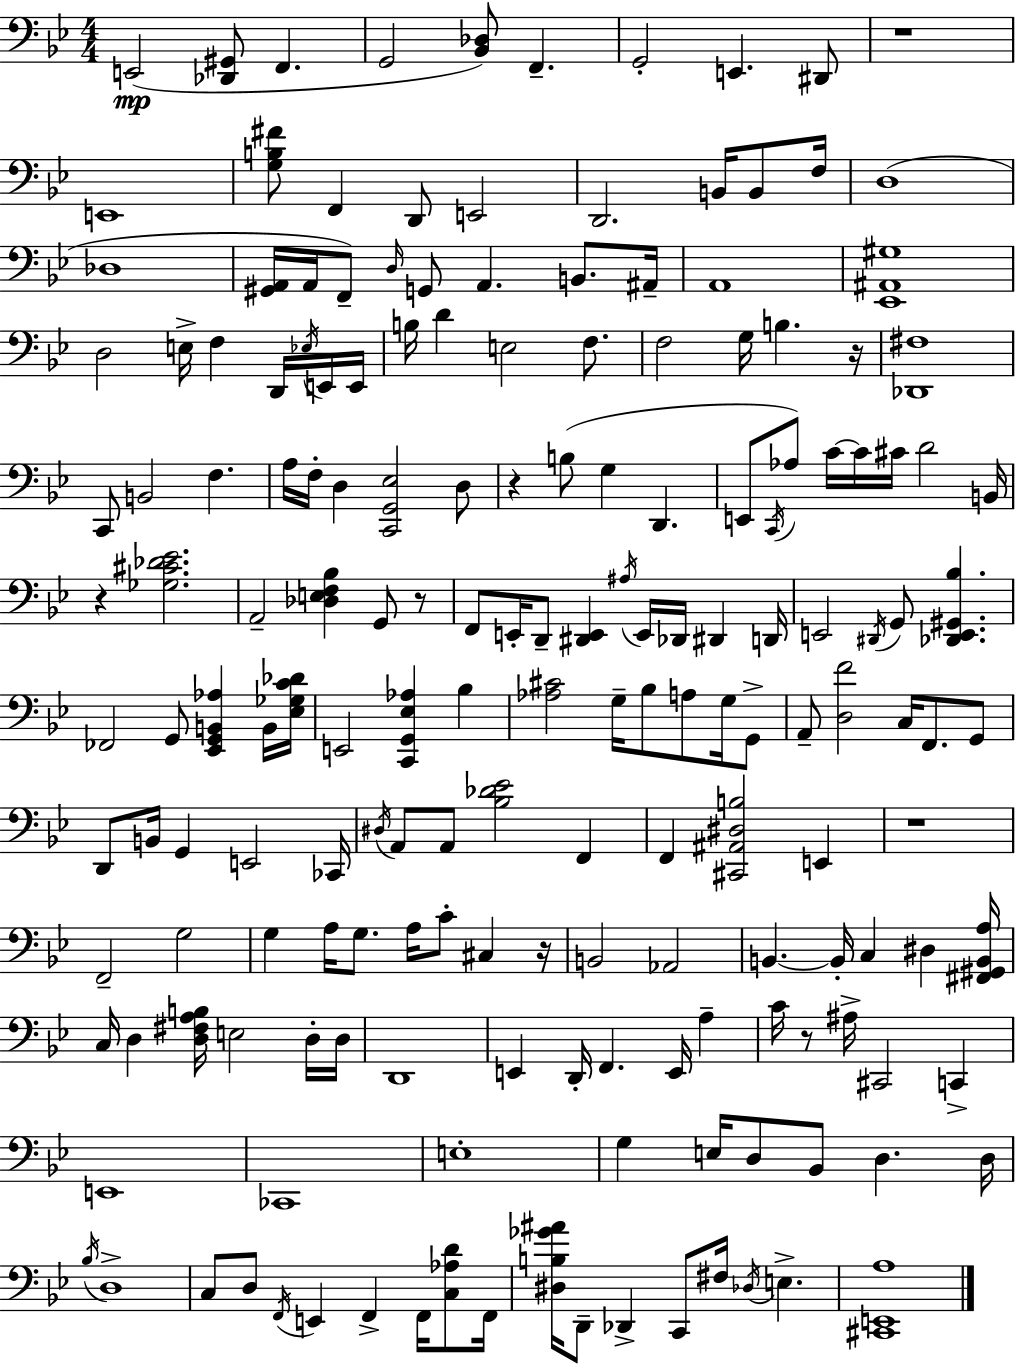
{
  \clef bass
  \numericTimeSignature
  \time 4/4
  \key bes \major
  e,2(\mp <des, gis,>8 f,4. | g,2 <bes, des>8) f,4.-- | g,2-. e,4. dis,8 | r1 | \break e,1 | <g b fis'>8 f,4 d,8 e,2 | d,2. b,16 b,8 f16 | d1( | \break des1 | <gis, a,>16 a,16 f,8--) \grace { d16 } g,8 a,4. b,8. ais,16-- | a,1 | <ees, ais, gis>1 | \break d2 e16-> f4 d,16 \acciaccatura { ees16 } e,16 e,16 | b16 d'4 e2 f8. | f2 g16 b4. r16 | <des, fis>1 | \break c,8 b,2 f4. | a16 f16-. d4 <c, g, ees>2 d8 | r4 b8( g4 d,4. | e,8 \acciaccatura { c,16 }) aes8 c'16~ c'16 cis'16 d'2 b,16 | \break r4 <ges cis' des' ees'>2. | a,2-- <des e f bes>4 g,8 r8 | f,8 e,16-. d,8-- <dis, e,>4 \acciaccatura { ais16 } e,16 des,16 dis,4 d,16 | e,2 \acciaccatura { dis,16 } g,8 <des, e, gis, bes>4. | \break fes,2 g,8 <ees, g, b, aes>4 b,16 <ees ges c' des'>16 | e,2 <c, g, ees aes>4 bes4 | <aes cis'>2 g16-- bes8 a8 g16 g,8-> | a,8-- <d f'>2 c16 f,8. g,8 | \break d,8 b,16 g,4 e,2 ces,16 | \acciaccatura { dis16 } a,8 a,8 <bes des' ees'>2 f,4 | f,4 <cis, ais, dis b>2 e,4 | r1 | \break f,2-- g2 | g4 a16 g8. a16 c'8-. cis4 r16 | b,2 aes,2 | b,4.~ b,16-. c4 dis4 <fis, gis, b, a>16 | \break c16 d4 <d fis a b>16 e2 d16-. d16 | d,1 | e,4 d,16-. f,4. e,16 a4-- | c'16 r8 ais16-> cis,2 c,4-> | \break e,1 | ces,1 | e1-. | g4 e16 d8 bes,8 d4. d16 | \break \acciaccatura { bes16 } d1-> | c8 d8 \acciaccatura { f,16 } e,4 f,4-> f,16 <c aes d'>8 f,16 | <dis b ges' ais'>16 d,8-- des,4-> c,8 fis16 \acciaccatura { des16 } e4.-> | <cis, e, a>1 | \break \bar "|."
}